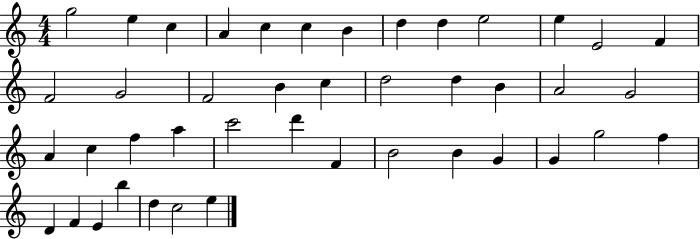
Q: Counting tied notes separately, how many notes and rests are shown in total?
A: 43